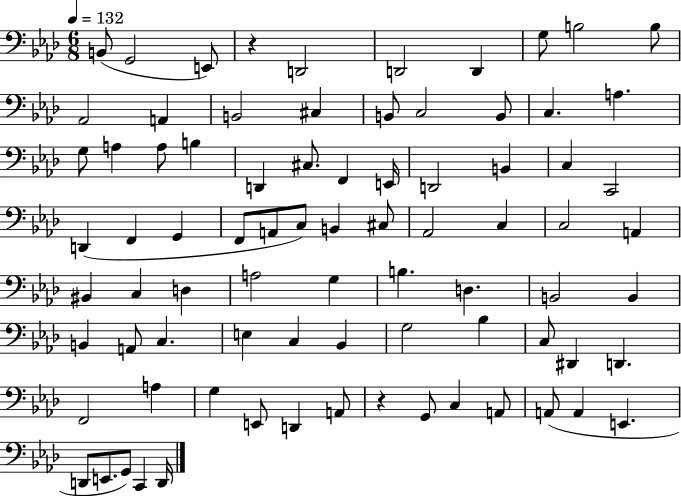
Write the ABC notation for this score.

X:1
T:
M:6/8
L:1/8
Q:1/4=132
K:Ab clef=bass
(=B,, G,,4 =E,,) | z2 =D,,4 | =D,,4 =D,,2 | G, =B,4 =B, |
A,,4 =A,,2 | =B,,4 ^C,2 | =B,, C,4 =B,, | C,3 =A,3 |
G, =A,2 =A, =B,2 | =D,,2 ^C,3/2 F,,2 =E,,/2 | =D,,4 =B,,2 | C,2 C,,4 |
(=D,,2 F,,2 G,,2 | F,, =A,, C,) =B,,2 ^C, | A,,4 C,2 | C,4 =A,,2 |
^B,,2 C,2 =D,2 | =A,4 G,2 | =B,3 =D,3 | =B,,4 =B,,2 |
=B,,2 =A,, C,3 | =E,2 C,2 B,,2 | G,4 B,2 | C, ^D,,2 =D,,3 |
F,,4 =A,2 | G,2 =E,, =D,,2 =A,, | z2 G,, C,2 =A,, | (=A,, =A,,2 =E,,3 |
=D,, =E,,3/2 G,,) C,,2 =D,,/2 |]